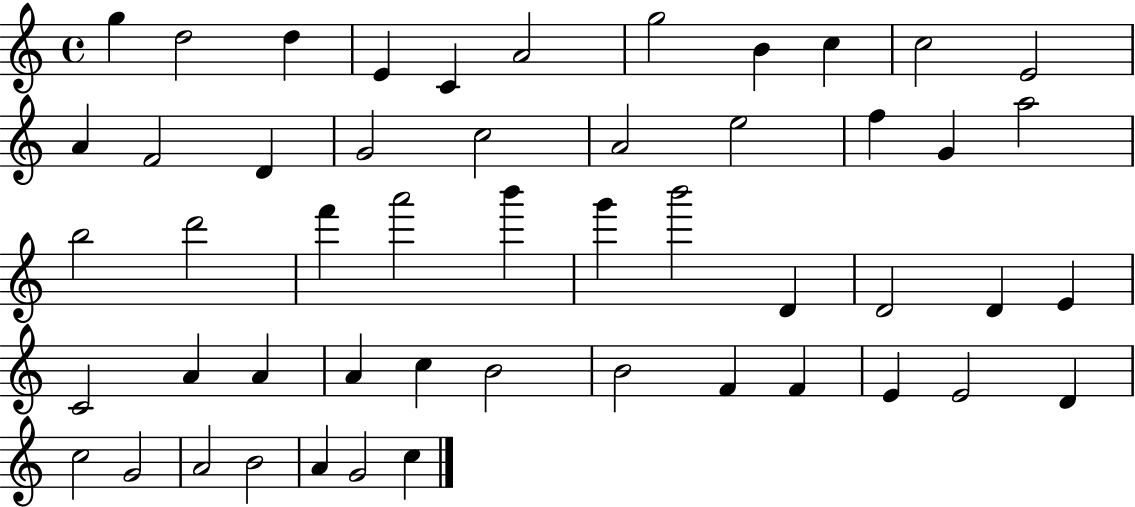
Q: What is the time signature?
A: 4/4